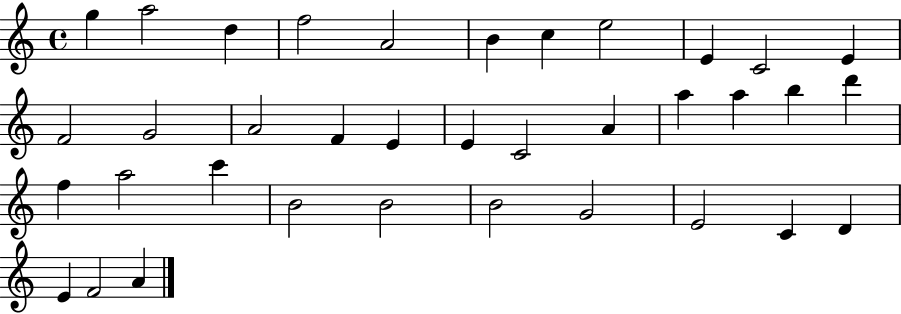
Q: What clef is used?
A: treble